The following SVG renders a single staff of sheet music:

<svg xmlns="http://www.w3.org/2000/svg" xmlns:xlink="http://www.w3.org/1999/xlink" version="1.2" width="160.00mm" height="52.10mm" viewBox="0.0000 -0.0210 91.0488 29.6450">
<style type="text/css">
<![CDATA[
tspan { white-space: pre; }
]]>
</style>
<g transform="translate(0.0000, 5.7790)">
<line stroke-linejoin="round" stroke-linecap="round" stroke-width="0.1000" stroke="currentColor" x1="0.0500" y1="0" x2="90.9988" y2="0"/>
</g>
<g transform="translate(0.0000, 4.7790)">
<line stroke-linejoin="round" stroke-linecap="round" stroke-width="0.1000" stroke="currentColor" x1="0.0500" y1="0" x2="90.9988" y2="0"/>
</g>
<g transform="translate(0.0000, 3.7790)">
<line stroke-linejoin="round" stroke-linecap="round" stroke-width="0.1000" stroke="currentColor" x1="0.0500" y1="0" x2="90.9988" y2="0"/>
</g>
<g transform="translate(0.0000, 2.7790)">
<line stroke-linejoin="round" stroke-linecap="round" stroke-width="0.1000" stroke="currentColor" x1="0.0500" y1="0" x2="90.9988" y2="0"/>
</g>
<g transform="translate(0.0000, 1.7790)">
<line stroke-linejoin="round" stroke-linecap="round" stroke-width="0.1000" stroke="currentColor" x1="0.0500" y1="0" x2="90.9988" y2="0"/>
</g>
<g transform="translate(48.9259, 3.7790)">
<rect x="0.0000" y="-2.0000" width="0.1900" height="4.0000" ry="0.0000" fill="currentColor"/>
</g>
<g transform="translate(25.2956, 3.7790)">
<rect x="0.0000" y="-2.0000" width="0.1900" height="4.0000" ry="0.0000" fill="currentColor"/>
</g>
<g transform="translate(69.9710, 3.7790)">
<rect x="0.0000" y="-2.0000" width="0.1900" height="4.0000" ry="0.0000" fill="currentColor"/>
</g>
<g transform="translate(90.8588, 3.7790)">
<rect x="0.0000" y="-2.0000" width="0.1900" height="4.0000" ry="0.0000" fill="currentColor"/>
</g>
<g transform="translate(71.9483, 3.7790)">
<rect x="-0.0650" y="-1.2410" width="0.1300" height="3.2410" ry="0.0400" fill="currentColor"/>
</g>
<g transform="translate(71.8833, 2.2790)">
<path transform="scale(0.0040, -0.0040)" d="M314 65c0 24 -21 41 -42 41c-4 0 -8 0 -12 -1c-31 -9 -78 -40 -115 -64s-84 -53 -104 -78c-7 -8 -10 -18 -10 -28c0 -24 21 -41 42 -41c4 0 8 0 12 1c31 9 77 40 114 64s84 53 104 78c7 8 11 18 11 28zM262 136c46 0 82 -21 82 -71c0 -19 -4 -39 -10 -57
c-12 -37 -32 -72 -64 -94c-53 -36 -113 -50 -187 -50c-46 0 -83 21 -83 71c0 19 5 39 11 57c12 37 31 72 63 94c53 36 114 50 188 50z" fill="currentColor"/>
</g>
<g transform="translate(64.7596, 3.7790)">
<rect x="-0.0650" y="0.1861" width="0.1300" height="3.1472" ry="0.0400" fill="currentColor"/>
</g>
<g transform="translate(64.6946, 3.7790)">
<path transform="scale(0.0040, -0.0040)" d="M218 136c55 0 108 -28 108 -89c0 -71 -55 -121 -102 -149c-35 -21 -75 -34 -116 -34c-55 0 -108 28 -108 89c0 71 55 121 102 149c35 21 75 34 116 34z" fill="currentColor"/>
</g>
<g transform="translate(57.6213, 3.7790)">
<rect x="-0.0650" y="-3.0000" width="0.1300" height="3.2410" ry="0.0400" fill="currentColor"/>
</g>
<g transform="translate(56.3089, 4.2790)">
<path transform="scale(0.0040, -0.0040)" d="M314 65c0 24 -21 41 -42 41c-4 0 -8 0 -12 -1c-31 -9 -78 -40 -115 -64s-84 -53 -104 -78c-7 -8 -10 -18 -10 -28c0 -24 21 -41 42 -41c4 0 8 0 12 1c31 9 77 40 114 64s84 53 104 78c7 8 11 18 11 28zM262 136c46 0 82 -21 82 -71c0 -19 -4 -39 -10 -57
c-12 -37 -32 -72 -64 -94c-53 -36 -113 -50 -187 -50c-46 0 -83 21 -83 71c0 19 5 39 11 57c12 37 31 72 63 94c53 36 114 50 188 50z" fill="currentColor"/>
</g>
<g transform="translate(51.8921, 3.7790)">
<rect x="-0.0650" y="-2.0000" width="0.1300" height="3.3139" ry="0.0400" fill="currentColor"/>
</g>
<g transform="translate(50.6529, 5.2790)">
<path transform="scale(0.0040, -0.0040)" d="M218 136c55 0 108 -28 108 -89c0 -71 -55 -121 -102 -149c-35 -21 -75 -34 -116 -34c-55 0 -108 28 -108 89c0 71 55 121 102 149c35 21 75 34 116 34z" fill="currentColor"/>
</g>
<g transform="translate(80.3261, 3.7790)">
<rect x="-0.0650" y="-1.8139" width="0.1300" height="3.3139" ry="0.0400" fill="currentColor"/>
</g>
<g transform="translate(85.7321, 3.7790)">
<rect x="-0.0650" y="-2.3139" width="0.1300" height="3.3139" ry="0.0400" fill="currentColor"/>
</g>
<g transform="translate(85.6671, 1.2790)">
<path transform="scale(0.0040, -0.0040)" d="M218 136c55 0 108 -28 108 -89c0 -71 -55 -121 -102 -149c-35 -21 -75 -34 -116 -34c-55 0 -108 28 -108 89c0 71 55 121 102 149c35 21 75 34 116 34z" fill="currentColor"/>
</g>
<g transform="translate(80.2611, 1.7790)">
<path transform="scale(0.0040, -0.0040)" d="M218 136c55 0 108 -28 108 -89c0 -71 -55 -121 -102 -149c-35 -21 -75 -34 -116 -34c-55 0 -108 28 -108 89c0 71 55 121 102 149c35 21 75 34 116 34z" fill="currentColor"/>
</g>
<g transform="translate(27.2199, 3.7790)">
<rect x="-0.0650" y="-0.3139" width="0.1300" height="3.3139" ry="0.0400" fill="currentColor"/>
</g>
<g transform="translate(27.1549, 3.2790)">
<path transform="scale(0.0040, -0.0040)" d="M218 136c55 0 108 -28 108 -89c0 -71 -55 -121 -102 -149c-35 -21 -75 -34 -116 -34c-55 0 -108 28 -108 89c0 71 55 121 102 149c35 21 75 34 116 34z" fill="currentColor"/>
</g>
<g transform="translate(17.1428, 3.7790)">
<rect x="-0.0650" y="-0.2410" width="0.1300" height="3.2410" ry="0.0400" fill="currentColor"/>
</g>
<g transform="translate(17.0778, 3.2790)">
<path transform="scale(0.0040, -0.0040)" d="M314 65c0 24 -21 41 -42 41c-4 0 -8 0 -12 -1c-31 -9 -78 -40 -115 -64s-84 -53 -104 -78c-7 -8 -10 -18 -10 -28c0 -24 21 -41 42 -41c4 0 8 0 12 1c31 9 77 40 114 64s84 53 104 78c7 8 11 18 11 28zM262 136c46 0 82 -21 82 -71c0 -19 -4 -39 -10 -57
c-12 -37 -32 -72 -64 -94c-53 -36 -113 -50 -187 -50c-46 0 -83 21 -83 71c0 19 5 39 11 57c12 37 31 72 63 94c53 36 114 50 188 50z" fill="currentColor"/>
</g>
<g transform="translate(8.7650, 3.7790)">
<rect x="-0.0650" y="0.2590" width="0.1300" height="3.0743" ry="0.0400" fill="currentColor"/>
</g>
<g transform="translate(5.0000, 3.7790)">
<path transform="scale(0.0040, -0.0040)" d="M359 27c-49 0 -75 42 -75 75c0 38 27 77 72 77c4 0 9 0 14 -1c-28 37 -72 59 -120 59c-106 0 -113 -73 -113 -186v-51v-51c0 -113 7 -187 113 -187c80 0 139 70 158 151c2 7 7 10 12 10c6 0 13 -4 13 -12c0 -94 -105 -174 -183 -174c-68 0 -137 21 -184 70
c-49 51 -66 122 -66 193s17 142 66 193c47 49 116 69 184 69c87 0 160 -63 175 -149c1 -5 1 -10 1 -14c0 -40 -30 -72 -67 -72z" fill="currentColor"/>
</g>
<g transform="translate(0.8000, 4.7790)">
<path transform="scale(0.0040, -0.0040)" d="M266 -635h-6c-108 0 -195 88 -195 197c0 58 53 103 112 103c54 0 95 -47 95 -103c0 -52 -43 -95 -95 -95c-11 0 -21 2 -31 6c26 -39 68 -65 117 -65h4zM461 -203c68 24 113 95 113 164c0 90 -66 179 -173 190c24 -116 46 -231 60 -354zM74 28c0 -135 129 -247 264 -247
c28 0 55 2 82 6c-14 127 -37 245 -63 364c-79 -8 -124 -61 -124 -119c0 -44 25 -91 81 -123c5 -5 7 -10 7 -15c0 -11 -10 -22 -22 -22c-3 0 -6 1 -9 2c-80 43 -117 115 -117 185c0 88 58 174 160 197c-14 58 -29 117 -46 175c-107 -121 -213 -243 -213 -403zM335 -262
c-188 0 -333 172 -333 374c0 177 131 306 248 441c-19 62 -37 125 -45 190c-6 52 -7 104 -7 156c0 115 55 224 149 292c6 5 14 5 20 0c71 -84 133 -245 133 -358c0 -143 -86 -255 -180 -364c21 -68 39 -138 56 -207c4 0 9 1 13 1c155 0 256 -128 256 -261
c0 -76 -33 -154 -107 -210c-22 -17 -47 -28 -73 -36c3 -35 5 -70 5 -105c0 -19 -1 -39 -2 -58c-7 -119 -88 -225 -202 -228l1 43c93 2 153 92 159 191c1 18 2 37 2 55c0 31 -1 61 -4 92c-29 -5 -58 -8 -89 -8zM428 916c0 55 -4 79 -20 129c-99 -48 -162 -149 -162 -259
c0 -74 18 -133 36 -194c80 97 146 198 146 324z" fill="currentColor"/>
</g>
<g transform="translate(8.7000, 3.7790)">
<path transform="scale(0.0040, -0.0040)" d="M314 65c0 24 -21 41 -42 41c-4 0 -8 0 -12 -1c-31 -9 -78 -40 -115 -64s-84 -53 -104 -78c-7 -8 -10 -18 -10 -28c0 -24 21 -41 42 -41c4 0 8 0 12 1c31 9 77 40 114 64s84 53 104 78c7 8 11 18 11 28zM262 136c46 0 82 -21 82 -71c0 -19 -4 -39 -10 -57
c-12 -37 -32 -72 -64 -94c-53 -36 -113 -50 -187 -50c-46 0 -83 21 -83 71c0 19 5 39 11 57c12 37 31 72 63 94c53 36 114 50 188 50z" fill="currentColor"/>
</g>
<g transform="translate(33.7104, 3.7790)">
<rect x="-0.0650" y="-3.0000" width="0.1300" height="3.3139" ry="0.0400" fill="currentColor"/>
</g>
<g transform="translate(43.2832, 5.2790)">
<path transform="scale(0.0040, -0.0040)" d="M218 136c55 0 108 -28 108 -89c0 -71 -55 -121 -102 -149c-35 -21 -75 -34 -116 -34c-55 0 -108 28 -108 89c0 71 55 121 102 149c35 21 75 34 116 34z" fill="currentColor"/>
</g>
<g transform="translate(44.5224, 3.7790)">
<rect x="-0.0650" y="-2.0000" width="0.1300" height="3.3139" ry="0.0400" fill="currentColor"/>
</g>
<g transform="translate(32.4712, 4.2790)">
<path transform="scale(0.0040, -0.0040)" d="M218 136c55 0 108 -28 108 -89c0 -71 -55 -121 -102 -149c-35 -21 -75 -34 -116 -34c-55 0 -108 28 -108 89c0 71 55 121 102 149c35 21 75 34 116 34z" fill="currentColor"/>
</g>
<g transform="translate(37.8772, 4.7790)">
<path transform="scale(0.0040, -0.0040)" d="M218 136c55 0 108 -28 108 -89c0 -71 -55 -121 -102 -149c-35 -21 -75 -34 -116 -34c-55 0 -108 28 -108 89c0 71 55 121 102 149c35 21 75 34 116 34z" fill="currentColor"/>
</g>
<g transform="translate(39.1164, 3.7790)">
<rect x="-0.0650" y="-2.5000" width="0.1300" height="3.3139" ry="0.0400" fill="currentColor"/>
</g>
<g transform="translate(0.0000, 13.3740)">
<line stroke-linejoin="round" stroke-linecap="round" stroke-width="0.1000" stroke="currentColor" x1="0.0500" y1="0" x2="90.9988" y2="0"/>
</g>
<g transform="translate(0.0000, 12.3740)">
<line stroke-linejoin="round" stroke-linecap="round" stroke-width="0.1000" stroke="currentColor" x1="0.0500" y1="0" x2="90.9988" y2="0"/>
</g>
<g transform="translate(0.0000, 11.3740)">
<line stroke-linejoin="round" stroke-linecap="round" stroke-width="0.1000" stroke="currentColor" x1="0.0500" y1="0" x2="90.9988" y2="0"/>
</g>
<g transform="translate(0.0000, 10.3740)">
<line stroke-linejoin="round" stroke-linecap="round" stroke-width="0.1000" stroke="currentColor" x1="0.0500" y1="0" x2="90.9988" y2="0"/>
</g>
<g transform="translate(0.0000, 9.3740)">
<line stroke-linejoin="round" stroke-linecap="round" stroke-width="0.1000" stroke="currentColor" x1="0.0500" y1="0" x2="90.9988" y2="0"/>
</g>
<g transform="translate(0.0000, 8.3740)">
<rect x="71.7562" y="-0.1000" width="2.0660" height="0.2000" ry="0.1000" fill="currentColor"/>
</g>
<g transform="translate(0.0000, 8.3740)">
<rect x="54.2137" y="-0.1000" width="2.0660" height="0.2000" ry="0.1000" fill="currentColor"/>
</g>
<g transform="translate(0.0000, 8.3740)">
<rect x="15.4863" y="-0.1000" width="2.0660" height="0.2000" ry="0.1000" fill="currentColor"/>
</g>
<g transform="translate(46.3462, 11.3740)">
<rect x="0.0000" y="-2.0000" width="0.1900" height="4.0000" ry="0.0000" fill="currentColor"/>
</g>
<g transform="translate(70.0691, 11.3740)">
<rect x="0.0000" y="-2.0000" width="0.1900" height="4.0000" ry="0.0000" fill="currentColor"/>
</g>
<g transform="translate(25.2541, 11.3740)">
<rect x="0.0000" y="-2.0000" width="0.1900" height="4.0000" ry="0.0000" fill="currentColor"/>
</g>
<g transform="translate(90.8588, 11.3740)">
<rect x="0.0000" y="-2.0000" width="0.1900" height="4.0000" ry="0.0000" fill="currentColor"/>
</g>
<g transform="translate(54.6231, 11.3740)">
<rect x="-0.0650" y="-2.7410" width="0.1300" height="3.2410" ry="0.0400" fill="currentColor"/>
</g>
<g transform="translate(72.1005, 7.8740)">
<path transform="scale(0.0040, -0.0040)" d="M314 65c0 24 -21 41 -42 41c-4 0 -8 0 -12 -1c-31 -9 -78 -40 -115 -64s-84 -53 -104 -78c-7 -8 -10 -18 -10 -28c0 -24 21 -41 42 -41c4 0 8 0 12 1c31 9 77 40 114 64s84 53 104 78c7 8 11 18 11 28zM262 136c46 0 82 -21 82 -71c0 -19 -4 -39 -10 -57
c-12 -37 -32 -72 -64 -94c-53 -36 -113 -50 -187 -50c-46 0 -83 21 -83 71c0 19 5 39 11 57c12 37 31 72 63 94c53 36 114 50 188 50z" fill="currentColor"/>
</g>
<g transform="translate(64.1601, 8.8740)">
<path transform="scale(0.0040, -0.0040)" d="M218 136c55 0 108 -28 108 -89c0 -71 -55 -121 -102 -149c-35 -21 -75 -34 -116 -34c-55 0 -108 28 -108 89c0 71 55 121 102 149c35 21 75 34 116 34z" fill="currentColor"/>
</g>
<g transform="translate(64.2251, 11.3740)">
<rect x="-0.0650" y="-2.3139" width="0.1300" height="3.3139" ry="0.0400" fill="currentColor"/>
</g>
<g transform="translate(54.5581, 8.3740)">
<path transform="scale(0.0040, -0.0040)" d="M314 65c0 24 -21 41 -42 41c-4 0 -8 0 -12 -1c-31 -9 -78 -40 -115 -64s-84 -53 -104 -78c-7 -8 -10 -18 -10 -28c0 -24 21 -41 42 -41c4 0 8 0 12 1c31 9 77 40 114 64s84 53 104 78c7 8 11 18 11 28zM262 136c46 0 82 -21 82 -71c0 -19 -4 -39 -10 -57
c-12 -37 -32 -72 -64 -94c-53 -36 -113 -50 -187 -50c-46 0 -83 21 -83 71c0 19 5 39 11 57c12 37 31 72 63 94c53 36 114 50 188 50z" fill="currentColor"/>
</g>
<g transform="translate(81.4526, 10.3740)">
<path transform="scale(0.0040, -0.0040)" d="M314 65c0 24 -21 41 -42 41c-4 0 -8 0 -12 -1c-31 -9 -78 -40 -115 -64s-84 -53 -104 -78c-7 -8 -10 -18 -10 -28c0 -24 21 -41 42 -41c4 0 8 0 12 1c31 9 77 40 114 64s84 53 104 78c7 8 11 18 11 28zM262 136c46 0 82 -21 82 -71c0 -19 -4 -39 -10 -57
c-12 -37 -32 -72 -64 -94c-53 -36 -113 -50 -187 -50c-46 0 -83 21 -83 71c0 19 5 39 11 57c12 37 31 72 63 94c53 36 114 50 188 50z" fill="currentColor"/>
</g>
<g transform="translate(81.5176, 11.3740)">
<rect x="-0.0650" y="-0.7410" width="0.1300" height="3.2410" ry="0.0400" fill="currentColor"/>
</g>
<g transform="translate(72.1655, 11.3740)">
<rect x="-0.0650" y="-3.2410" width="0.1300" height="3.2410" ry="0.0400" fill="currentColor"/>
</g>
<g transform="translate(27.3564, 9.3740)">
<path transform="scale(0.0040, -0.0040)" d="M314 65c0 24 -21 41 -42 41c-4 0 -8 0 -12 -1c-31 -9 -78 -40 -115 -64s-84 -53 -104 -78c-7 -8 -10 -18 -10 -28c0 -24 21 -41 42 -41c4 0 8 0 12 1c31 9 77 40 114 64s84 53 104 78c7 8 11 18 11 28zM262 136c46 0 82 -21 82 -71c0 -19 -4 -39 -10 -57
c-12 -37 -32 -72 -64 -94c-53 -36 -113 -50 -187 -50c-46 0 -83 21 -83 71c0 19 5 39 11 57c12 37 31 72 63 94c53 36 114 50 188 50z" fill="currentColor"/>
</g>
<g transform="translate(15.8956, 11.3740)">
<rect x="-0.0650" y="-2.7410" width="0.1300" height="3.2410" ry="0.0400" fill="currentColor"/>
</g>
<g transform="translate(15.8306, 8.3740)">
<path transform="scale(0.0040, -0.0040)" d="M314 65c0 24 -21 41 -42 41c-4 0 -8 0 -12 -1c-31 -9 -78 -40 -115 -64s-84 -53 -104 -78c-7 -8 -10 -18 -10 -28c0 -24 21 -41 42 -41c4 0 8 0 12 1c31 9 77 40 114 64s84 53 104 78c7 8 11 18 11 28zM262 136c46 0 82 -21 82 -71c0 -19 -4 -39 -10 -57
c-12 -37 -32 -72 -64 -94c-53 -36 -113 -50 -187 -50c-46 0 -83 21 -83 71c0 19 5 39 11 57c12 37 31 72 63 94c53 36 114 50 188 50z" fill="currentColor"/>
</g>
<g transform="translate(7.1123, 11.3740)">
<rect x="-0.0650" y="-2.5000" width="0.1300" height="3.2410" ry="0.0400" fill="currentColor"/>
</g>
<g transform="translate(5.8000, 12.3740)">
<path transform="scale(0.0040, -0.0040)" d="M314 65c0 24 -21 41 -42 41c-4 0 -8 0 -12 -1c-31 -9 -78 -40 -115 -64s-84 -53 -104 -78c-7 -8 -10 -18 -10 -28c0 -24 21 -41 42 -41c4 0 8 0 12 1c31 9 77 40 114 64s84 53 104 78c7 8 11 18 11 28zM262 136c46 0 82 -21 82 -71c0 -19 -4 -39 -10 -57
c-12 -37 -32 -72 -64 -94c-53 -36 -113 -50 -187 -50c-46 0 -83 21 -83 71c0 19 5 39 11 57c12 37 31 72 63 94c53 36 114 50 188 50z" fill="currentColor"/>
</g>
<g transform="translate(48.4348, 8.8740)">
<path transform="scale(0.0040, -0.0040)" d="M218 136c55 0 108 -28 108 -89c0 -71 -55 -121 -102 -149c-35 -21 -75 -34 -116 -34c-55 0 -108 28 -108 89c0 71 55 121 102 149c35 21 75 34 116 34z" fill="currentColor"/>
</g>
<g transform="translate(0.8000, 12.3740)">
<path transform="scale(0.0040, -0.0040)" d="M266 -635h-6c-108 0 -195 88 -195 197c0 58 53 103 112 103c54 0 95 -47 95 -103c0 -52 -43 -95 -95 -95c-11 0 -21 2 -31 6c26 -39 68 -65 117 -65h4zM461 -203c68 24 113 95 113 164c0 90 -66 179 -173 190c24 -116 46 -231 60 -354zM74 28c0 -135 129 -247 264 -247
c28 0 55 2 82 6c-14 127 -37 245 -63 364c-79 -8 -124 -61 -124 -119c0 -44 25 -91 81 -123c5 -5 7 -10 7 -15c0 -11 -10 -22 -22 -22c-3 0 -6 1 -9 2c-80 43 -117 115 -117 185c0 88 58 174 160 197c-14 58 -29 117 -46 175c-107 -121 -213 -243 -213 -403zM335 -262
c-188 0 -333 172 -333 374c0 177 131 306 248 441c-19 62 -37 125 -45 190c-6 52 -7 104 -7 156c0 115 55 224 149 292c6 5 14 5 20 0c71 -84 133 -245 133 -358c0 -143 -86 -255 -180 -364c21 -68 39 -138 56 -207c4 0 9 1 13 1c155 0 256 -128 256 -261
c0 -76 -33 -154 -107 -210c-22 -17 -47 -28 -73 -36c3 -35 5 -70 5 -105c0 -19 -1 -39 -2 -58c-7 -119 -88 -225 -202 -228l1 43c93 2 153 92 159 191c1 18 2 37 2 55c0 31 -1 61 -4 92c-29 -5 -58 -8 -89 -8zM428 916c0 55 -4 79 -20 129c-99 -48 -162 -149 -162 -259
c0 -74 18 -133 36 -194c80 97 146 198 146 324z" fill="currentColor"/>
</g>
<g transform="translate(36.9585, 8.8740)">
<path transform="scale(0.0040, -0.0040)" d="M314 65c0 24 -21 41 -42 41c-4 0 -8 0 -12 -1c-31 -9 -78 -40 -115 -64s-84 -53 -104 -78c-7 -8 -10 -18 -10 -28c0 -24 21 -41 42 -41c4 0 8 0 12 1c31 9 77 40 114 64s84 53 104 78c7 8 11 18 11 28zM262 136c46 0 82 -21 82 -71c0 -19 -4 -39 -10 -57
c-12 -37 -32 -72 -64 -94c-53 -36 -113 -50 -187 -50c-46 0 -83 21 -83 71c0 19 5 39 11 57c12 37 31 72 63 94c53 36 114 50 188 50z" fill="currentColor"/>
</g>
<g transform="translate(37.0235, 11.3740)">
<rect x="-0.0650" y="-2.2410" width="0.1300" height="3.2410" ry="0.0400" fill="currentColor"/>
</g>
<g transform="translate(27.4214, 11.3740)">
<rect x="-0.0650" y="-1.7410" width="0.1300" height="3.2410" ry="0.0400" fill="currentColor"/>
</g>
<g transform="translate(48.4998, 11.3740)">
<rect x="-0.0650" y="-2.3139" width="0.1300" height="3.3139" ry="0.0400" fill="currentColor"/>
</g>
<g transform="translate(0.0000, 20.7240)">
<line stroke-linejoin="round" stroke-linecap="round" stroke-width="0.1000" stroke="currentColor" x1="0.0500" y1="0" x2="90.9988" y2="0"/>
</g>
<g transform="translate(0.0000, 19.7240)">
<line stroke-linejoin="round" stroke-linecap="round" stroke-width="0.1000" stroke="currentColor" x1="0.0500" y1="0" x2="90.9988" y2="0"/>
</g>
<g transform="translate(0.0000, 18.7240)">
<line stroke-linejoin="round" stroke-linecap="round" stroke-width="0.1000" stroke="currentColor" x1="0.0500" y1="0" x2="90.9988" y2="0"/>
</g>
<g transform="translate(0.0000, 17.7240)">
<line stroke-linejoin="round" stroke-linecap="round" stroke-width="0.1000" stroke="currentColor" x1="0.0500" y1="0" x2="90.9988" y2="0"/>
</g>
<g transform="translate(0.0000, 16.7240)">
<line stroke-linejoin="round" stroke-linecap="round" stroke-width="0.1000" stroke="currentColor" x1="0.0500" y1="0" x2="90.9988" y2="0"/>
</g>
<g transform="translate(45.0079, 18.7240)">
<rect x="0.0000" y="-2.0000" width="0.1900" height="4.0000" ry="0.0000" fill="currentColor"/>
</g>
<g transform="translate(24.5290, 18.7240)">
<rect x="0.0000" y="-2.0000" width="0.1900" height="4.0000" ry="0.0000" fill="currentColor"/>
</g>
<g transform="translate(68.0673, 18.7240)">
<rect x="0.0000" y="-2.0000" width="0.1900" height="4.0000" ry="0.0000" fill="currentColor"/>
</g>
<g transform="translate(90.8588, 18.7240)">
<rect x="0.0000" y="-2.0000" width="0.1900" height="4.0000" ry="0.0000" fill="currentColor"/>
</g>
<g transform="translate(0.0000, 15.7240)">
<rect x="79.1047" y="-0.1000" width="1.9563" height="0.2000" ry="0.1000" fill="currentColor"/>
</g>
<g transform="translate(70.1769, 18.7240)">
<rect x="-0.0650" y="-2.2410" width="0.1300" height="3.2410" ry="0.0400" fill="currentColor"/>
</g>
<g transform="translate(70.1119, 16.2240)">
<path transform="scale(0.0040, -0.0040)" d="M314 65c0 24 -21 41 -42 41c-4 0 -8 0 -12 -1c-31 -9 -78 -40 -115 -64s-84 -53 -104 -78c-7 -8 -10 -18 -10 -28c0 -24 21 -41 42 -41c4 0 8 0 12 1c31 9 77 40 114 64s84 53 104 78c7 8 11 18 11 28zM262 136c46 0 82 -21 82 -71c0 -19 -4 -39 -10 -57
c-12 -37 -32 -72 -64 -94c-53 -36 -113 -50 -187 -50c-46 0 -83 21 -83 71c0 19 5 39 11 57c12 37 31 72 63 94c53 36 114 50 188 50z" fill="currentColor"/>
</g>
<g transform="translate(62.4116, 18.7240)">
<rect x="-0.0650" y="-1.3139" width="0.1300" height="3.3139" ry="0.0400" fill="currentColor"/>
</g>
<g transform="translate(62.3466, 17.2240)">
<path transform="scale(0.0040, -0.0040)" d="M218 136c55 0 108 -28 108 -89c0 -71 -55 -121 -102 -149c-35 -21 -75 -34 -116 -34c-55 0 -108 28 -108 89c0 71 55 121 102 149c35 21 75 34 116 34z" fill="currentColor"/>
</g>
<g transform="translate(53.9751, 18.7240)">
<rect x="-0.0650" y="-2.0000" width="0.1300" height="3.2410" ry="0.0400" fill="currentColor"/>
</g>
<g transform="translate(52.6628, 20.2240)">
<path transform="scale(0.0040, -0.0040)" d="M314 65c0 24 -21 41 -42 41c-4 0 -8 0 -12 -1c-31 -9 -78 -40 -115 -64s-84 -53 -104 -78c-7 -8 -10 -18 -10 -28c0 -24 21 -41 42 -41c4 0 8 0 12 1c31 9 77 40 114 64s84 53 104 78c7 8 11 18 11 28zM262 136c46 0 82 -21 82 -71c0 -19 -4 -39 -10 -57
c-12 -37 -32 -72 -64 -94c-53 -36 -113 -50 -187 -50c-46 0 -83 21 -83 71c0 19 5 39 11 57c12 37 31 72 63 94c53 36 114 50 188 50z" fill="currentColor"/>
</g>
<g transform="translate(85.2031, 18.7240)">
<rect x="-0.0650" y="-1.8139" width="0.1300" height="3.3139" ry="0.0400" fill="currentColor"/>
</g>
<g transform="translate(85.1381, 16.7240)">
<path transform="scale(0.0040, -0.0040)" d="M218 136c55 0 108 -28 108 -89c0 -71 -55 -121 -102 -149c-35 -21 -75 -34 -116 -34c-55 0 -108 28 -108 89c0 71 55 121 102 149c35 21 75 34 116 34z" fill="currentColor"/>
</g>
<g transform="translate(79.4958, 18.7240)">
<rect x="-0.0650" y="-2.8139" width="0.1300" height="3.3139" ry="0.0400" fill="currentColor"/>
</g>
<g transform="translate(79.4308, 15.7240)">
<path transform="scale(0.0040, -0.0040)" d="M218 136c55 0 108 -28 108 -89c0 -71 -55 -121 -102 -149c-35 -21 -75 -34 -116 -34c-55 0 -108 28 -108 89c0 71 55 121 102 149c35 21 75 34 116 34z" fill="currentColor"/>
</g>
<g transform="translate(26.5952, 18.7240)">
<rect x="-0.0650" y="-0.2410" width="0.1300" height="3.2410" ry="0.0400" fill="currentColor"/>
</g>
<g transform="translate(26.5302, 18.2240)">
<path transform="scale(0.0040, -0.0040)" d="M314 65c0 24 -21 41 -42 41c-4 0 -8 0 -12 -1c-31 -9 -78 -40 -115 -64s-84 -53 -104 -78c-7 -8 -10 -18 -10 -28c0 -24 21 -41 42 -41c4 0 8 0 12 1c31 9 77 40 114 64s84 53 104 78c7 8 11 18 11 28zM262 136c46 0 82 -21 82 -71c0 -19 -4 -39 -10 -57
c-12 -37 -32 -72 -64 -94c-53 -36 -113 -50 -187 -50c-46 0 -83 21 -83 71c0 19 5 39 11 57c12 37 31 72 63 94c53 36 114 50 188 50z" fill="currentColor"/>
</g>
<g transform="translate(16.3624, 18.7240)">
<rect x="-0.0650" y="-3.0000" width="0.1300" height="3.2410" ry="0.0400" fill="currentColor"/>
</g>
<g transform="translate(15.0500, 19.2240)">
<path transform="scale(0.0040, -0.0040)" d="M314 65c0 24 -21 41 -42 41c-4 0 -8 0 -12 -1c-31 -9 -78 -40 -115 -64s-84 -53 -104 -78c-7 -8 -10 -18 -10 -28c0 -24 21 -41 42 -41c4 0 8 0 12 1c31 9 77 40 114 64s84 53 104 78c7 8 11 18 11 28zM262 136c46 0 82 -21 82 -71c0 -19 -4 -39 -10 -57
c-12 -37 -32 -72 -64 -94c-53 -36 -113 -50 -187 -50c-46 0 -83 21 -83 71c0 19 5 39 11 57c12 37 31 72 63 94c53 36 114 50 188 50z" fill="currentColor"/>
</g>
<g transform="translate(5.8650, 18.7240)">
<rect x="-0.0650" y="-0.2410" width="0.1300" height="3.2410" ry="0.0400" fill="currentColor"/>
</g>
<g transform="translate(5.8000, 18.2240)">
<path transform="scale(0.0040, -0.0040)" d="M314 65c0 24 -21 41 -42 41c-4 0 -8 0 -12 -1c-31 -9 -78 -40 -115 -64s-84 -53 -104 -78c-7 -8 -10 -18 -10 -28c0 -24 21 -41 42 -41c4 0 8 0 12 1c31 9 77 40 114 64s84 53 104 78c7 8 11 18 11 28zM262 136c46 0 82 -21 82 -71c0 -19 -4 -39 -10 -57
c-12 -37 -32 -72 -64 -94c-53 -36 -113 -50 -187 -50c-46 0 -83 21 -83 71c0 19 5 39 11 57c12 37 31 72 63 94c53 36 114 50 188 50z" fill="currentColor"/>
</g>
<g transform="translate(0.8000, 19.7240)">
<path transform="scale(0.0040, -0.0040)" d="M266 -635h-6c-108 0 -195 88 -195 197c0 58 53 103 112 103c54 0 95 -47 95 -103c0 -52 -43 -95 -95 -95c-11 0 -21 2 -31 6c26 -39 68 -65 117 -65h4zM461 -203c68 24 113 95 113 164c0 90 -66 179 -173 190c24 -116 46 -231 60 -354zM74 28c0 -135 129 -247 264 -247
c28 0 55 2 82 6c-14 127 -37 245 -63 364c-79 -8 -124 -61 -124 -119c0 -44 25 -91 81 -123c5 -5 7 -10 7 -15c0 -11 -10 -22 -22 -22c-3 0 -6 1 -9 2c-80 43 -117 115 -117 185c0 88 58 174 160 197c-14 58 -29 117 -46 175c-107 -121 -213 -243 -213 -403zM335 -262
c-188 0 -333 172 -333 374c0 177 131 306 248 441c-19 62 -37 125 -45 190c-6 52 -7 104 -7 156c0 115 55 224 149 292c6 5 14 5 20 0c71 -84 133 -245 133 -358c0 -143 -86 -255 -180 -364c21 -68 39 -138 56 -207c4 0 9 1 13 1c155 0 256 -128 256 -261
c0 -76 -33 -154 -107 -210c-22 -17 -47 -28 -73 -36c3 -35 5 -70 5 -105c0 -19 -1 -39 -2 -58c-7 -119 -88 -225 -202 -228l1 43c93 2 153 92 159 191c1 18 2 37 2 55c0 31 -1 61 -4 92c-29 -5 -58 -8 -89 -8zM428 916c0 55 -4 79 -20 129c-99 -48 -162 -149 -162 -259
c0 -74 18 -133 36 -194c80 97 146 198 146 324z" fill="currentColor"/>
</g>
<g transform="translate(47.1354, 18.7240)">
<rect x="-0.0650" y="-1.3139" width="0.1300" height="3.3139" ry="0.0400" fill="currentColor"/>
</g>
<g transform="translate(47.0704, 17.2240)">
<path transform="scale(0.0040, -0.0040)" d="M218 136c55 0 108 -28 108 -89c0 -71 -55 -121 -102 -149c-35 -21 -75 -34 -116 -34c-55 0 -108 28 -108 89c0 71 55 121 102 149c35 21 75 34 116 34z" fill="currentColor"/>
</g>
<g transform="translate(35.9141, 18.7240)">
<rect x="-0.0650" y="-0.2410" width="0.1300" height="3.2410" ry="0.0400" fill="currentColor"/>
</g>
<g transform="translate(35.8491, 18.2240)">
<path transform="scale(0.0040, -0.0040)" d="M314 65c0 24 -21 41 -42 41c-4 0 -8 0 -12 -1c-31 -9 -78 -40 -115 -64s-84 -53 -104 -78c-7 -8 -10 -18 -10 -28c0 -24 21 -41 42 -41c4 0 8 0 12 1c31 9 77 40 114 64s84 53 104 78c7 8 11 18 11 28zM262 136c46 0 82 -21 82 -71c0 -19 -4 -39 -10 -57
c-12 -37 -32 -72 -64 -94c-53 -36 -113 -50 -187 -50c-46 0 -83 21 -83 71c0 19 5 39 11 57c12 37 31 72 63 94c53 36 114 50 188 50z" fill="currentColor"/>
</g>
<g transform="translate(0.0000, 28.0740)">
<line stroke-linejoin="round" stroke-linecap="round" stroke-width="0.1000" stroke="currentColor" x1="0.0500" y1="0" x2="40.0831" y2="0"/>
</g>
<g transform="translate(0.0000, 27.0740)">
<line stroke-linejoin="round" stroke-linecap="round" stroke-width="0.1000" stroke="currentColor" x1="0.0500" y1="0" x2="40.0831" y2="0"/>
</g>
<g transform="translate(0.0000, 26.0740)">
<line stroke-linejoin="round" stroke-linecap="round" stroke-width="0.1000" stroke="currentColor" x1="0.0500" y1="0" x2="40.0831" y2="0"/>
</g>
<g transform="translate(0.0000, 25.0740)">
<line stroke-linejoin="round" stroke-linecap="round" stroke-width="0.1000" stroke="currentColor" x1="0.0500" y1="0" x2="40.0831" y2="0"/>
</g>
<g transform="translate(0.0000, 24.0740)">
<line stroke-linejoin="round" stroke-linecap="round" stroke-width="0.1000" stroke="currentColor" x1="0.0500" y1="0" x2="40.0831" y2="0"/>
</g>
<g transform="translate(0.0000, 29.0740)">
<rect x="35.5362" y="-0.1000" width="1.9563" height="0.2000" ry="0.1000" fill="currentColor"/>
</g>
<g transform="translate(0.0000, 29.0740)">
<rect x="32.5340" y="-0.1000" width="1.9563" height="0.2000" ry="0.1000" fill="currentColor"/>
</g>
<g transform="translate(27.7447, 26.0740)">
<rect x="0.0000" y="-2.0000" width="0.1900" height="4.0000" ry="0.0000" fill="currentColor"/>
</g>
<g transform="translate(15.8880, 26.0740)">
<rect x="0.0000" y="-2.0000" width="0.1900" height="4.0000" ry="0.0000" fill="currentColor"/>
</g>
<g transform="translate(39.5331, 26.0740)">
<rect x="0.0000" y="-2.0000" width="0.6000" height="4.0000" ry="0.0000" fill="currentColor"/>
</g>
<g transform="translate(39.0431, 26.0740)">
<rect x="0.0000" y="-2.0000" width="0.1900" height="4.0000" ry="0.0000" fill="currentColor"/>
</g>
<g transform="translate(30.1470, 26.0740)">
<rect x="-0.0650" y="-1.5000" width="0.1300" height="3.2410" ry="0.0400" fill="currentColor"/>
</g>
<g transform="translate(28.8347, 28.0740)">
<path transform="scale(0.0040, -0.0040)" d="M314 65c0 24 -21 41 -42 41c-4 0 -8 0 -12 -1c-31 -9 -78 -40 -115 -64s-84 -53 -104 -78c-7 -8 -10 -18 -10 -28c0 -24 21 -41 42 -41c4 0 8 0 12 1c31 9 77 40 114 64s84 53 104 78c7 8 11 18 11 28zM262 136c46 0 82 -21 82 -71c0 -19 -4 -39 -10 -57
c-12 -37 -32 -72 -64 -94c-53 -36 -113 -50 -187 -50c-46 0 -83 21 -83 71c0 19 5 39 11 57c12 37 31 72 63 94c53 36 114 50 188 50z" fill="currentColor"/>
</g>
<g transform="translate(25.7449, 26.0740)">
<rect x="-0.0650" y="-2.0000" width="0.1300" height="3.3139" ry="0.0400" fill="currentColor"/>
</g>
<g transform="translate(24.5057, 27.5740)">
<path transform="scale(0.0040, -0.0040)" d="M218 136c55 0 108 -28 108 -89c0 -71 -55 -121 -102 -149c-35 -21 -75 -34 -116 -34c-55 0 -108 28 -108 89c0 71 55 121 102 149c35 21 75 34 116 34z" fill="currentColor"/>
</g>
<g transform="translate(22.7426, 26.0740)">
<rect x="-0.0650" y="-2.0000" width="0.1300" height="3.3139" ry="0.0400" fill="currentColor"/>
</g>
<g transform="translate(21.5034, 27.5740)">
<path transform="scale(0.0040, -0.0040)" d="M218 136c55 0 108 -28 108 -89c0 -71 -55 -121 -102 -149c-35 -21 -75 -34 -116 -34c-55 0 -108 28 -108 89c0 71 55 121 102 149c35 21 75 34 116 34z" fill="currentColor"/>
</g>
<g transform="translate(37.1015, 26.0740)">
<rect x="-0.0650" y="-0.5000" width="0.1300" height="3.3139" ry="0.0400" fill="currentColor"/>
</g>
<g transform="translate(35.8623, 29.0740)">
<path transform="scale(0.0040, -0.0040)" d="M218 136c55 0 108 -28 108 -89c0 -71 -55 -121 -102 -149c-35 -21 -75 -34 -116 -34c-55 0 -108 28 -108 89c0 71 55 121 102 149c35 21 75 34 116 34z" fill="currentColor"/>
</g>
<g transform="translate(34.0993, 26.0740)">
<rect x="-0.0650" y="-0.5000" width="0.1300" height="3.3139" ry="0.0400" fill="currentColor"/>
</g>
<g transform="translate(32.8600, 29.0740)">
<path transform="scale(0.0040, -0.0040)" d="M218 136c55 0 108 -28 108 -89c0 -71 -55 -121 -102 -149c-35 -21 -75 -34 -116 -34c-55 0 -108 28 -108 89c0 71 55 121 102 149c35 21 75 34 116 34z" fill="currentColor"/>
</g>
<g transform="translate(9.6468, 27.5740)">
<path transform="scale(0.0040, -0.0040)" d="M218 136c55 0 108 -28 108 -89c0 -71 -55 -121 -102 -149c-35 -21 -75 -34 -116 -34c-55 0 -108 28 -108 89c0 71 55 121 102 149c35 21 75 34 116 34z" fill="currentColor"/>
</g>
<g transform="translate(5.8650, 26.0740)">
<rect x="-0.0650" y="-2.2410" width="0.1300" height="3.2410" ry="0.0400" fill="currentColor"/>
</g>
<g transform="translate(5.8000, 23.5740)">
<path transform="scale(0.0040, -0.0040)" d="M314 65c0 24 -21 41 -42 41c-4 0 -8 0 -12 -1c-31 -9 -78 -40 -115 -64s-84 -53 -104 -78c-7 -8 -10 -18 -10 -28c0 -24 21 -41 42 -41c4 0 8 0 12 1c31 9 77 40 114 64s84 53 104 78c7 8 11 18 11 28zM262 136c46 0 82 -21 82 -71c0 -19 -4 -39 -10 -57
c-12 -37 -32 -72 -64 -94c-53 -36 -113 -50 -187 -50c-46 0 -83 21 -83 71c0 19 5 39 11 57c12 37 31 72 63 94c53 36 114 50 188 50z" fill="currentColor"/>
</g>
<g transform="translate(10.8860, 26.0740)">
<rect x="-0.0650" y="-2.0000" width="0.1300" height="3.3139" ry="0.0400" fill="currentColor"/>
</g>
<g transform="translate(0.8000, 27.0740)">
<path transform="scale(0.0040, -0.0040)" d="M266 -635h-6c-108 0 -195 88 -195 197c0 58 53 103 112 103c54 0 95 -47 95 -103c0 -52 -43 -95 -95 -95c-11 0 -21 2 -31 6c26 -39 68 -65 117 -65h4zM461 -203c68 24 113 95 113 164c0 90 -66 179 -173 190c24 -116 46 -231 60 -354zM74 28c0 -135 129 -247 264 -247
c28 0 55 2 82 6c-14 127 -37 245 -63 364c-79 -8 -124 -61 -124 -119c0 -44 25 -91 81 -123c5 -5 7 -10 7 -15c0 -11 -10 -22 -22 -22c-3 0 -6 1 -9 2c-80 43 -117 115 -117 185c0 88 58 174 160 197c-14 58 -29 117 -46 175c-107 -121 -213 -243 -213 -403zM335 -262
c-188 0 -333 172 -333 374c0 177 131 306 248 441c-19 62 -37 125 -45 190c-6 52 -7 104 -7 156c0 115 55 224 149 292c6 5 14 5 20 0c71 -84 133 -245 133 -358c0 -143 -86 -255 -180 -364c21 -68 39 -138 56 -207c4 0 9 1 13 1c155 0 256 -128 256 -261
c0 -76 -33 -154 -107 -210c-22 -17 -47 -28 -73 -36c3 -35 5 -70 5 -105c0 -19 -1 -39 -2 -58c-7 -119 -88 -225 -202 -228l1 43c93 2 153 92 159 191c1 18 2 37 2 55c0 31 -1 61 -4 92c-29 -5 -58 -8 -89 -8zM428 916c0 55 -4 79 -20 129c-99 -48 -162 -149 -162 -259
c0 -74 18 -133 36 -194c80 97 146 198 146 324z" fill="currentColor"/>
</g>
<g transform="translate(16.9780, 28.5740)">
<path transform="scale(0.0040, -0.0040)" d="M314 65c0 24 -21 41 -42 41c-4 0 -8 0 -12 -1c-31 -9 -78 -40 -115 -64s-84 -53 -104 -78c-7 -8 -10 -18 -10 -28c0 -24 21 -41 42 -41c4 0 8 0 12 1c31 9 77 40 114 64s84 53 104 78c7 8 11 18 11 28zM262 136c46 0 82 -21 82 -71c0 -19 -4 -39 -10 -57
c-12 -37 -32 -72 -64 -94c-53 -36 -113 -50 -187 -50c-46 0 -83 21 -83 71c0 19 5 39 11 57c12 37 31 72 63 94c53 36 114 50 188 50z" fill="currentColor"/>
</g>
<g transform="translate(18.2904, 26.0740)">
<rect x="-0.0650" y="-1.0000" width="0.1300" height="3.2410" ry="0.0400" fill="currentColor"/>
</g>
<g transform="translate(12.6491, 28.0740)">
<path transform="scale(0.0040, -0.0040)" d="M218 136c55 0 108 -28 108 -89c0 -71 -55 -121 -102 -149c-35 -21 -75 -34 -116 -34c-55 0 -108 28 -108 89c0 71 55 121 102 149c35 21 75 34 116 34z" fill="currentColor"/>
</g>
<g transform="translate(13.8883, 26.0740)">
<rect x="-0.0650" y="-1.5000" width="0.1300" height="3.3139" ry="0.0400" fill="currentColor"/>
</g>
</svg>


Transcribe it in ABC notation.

X:1
T:
M:C
L:1/8
K:C
B4 c4 | c2 A2 G2 F2 | F2 A4 B2 | e4 f2 g2 |
G4 a4 | f4 g4 | g2 a4 g2 | b4 d4 |
c4 A4 | c4 c4 | e2 F4 e2 | g4 a2 f2 |
g4 F2 E2 | D4 F2 F2 | E4 C2 C2 |]